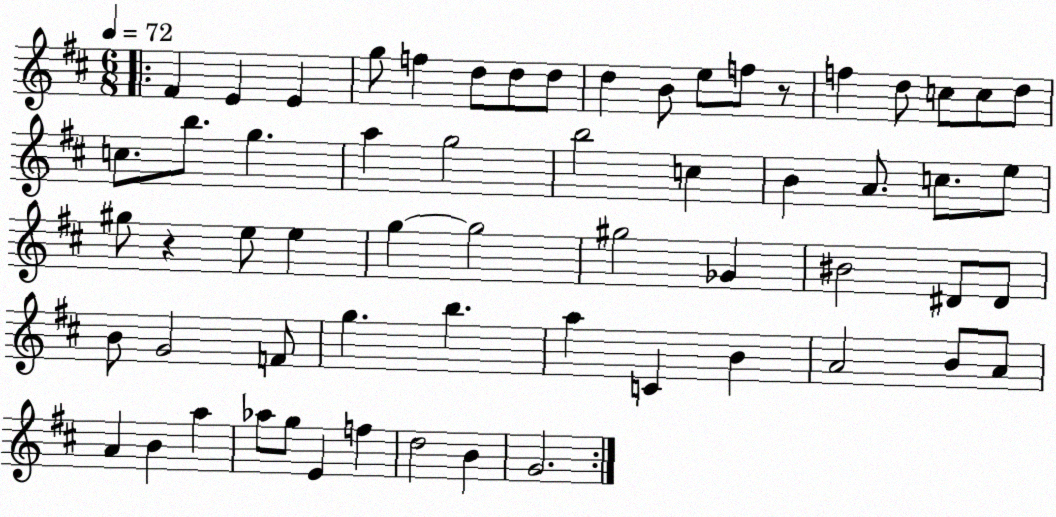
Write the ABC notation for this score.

X:1
T:
M:6/8
L:1/8
Q:1/4=72
K:D
|: F2 E2 E2 | g =f2 d d d | d2 B e =f z | =f2 d =c =c d |
=c3/2 b3/2 g3 | a2 g4 | b4 =c2 | B2 A3/2 =c3/2 e |
^g z2 e e2 | g2- g4 | ^g4 _G2 | ^B4 ^D ^D |
B G4 =F | g3 b3 | a2 =C2 B2 | A4 B A |
A2 B2 a2 | _a g E2 =f2 | d4 B2 | G6 :|